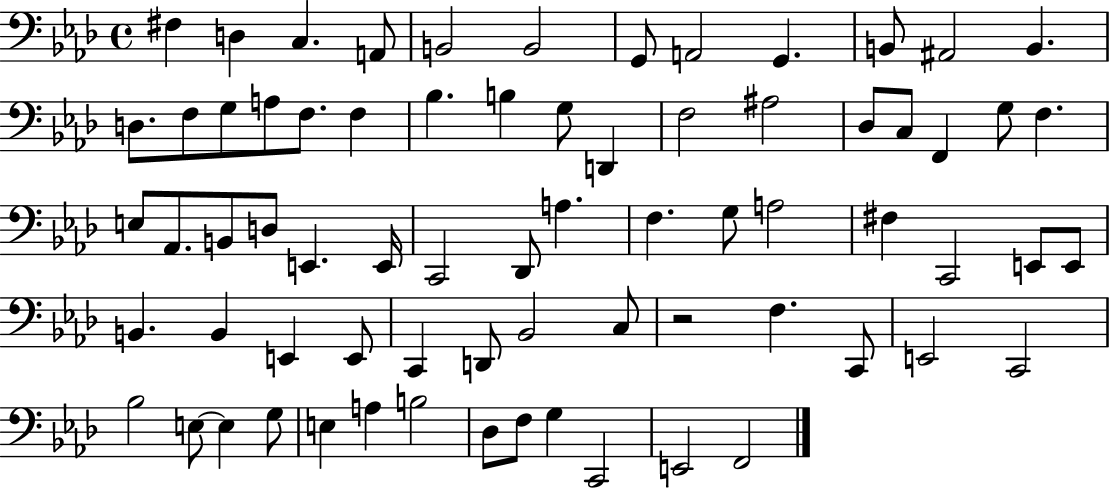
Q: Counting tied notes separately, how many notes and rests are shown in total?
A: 71